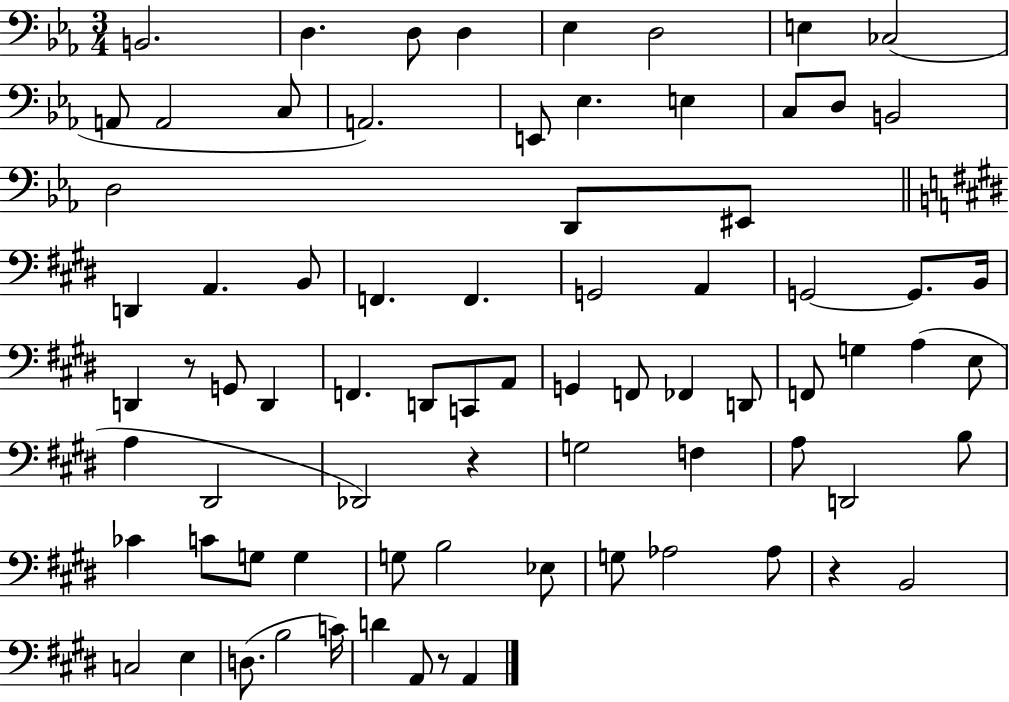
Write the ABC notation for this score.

X:1
T:
M:3/4
L:1/8
K:Eb clef=bass
=B,,6 | D,3 D, D,2 | E,2 D,4 | =E,2 (_C,4 |
=A,, =A,,4 C, | =A,,6) | =E,, _E,3 =E,2 | C, D, =B,,4 |
D,4 D,, ^E,, ||
K:E clef=bass
=D,,2 A,,3 B,, | =F,,3 =F,,3 | =G,,4 A,,2 | =G,,4- =G,,3/2 B,,/2 |
=D,,2 z =G,, =D,,2 | =F,,3 =D,, =C,, A,, | =G,,2 =F,, _F,,2 =D,, | =F,, =G,2 (A,2 E, |
A,2 D,,4 | _D,,4) z2 | =G,4 =F,2 | A, =D,,4 B, |
_C2 =C =G, =G,2 | =G, B,4 _E, | =G, _A,4 _A, | z2 B,,4 |
=C,4 E,2 | (=D,3/2 B,4 =C/2) | =D2 A,, z A,,2 |]